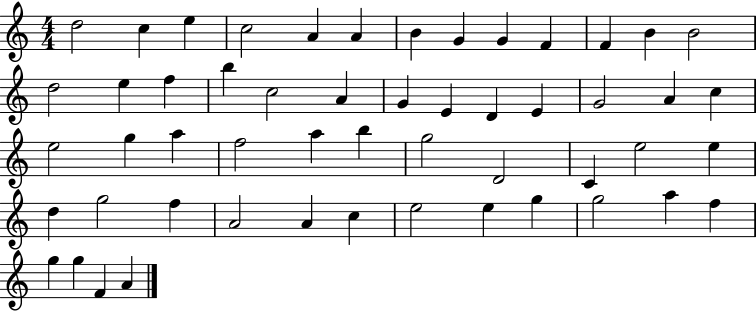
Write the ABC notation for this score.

X:1
T:
M:4/4
L:1/8
K:C
d4 c2 e2 | c4 A2 A2 | B2 G2 G2 F2 | F2 B2 B4 |
d4 e2 f2 | b2 c4 A2 | G2 E2 D2 E2 | G4 A2 c2 |
e4 g2 a2 | f4 a2 b2 | g4 D4 | C2 e4 e2 |
d2 g4 f2 | A4 A2 c2 | e4 e2 g2 | g4 a2 f2 |
g2 g2 F2 A2 |]